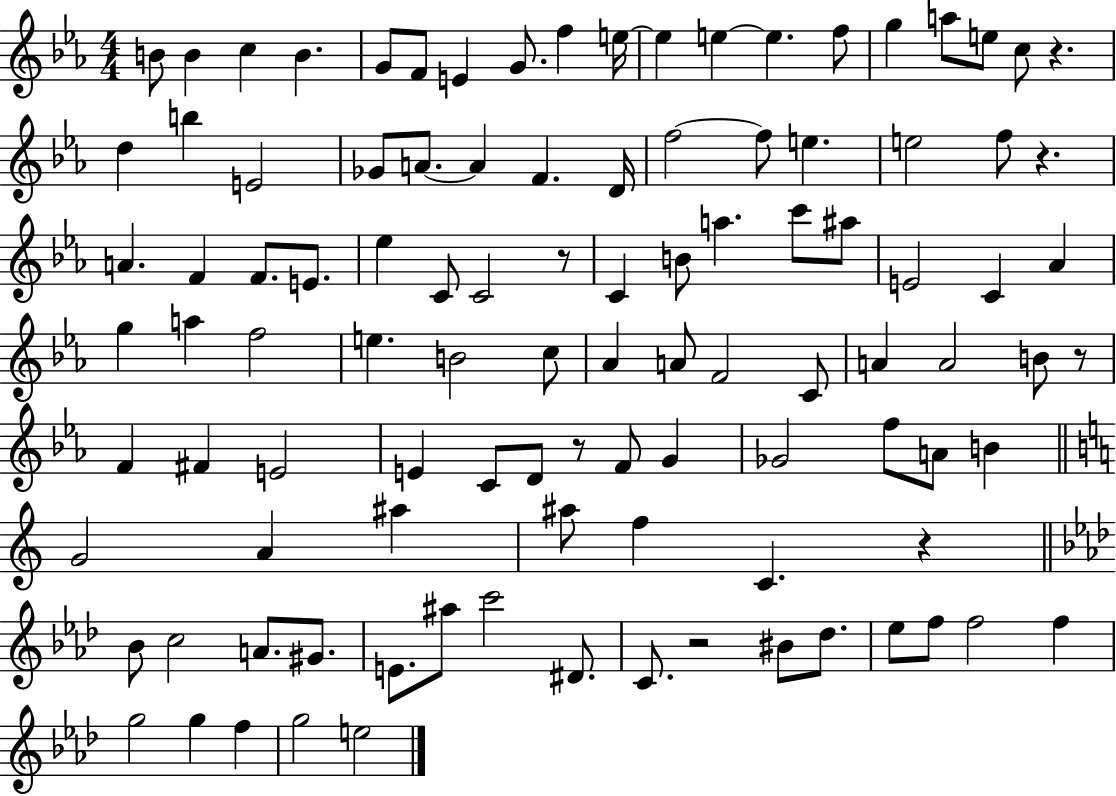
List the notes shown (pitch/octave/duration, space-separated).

B4/e B4/q C5/q B4/q. G4/e F4/e E4/q G4/e. F5/q E5/s E5/q E5/q E5/q. F5/e G5/q A5/e E5/e C5/e R/q. D5/q B5/q E4/h Gb4/e A4/e. A4/q F4/q. D4/s F5/h F5/e E5/q. E5/h F5/e R/q. A4/q. F4/q F4/e. E4/e. Eb5/q C4/e C4/h R/e C4/q B4/e A5/q. C6/e A#5/e E4/h C4/q Ab4/q G5/q A5/q F5/h E5/q. B4/h C5/e Ab4/q A4/e F4/h C4/e A4/q A4/h B4/e R/e F4/q F#4/q E4/h E4/q C4/e D4/e R/e F4/e G4/q Gb4/h F5/e A4/e B4/q G4/h A4/q A#5/q A#5/e F5/q C4/q. R/q Bb4/e C5/h A4/e. G#4/e. E4/e. A#5/e C6/h D#4/e. C4/e. R/h B#4/e Db5/e. Eb5/e F5/e F5/h F5/q G5/h G5/q F5/q G5/h E5/h